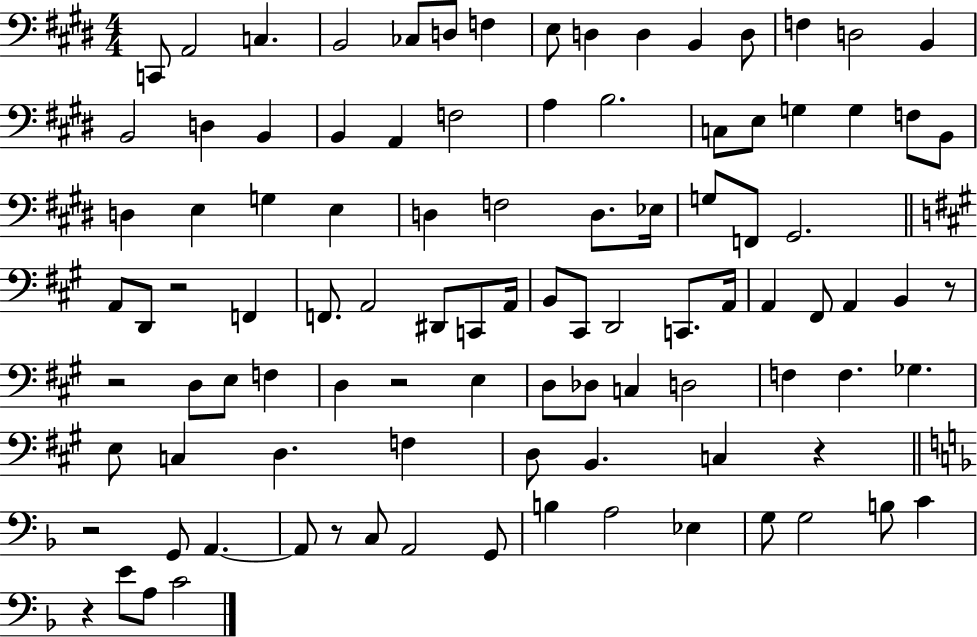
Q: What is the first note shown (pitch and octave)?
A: C2